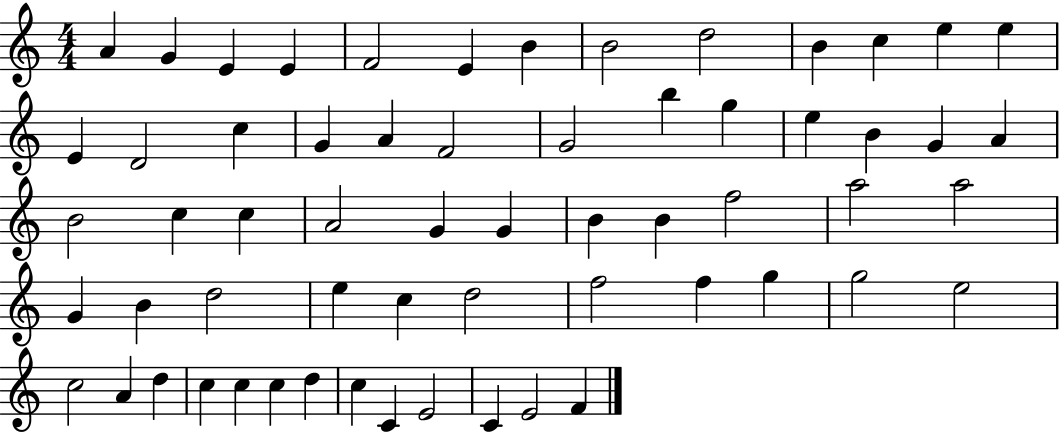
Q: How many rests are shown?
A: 0